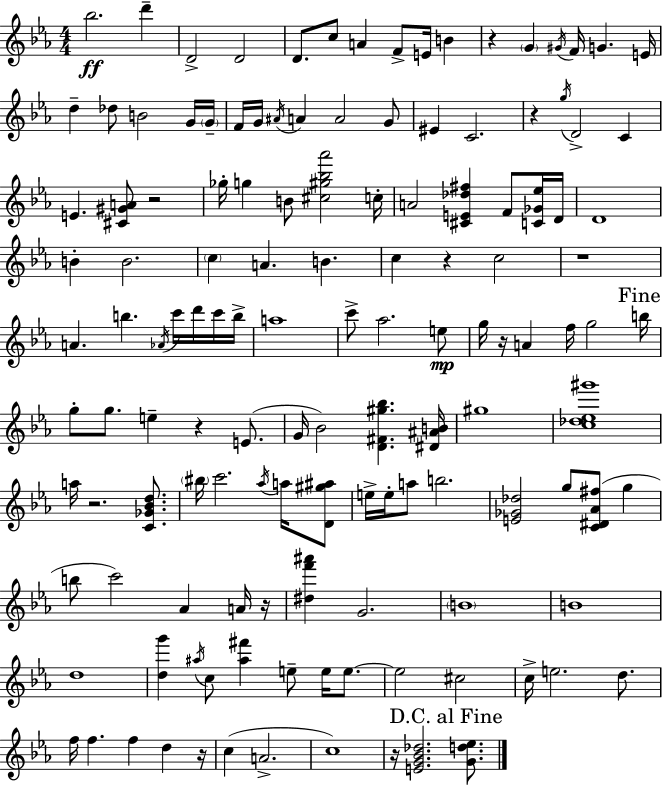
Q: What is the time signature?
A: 4/4